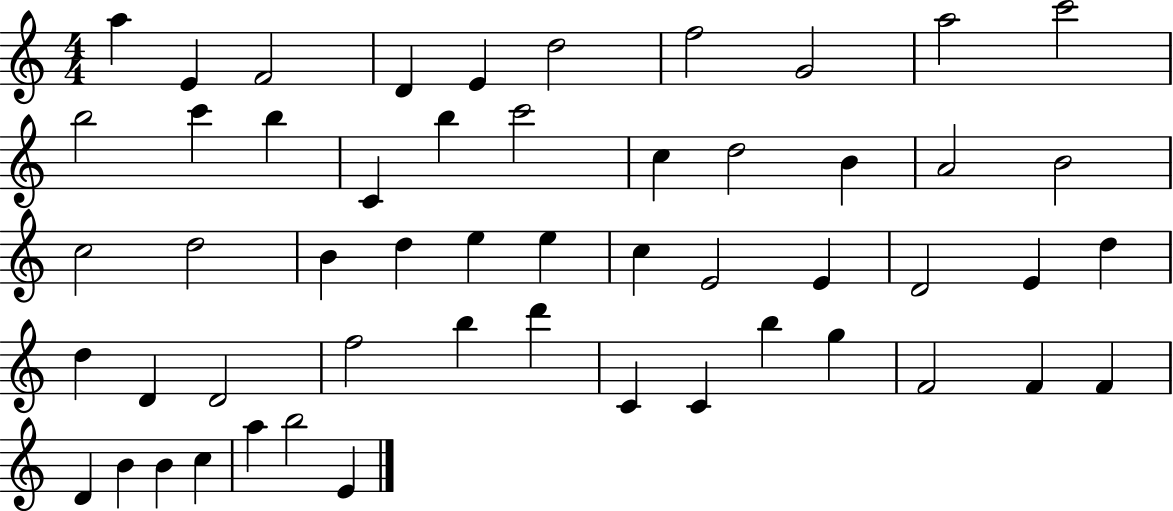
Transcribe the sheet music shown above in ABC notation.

X:1
T:
M:4/4
L:1/8
K:C
a2 E2 F4 | D2 E2 d4 | f4 G4 | a4 c'4 |
b4 c'2 b2 | C2 b2 c'4 | c2 d4 B2 | A4 B4 |
c4 d4 | B2 d2 e2 e2 | c2 E4 E2 | D4 E2 d2 |
d2 D2 D4 | f4 b2 d'2 | C2 C2 b2 g2 | F4 F2 F2 |
D2 B2 B2 c2 | a2 b4 E2 |]